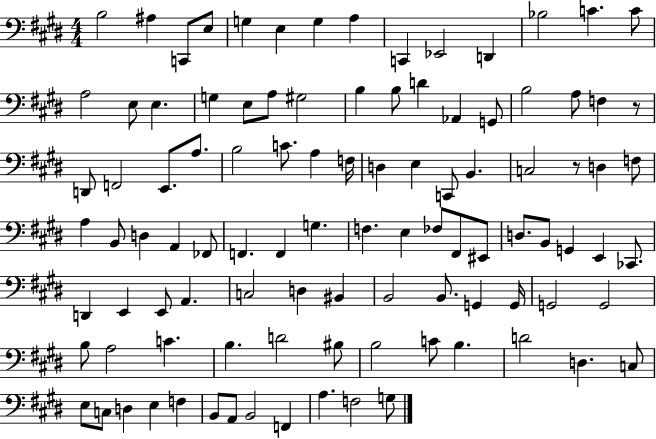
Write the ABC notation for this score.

X:1
T:
M:4/4
L:1/8
K:E clef=bass
B,4 ^A,2 =C,, E, | =G,2 E,2 =G,2 A,2 | =C,,2 _E,,4 =D,,2 | _B,4 =C3 =C |
A,4 E, E,3 | =G,2 E, A, ^G,4 | B,2 B, =D2 _A,,2 =G,, | B,4 A, =F,2 z |
=D,, =F,,4 E,,3/2 A,3/2 | B,4 =C3/2 A,2 =F,/2 | =D,2 E,2 =C,, B,,3 | =C,4 z =D,2 =F, |
A,2 B,, =D,2 A,,2 _F,, | =F,,3 =F,,2 =G,3 | =F,3 E,2 _F, ^F,, ^E,, | =D,3/2 B,, =G,,2 E,,2 _C,,3/2 |
=D,,2 E,,2 E,, A,,3 | =C,4 =D,2 ^B,,2 | B,,4 B,,3/2 =G,,2 =G,,/2 | =G,,4 =G,,4 |
B, A,4 =C3 | B,3 =D4 ^B, | B,4 =C B,3 | =D4 =D,3 =C, |
E, =C, =D,2 E,2 =F,2 | B,, A,, B,,4 =F,,2 | A,3 =F,4 =G, |]